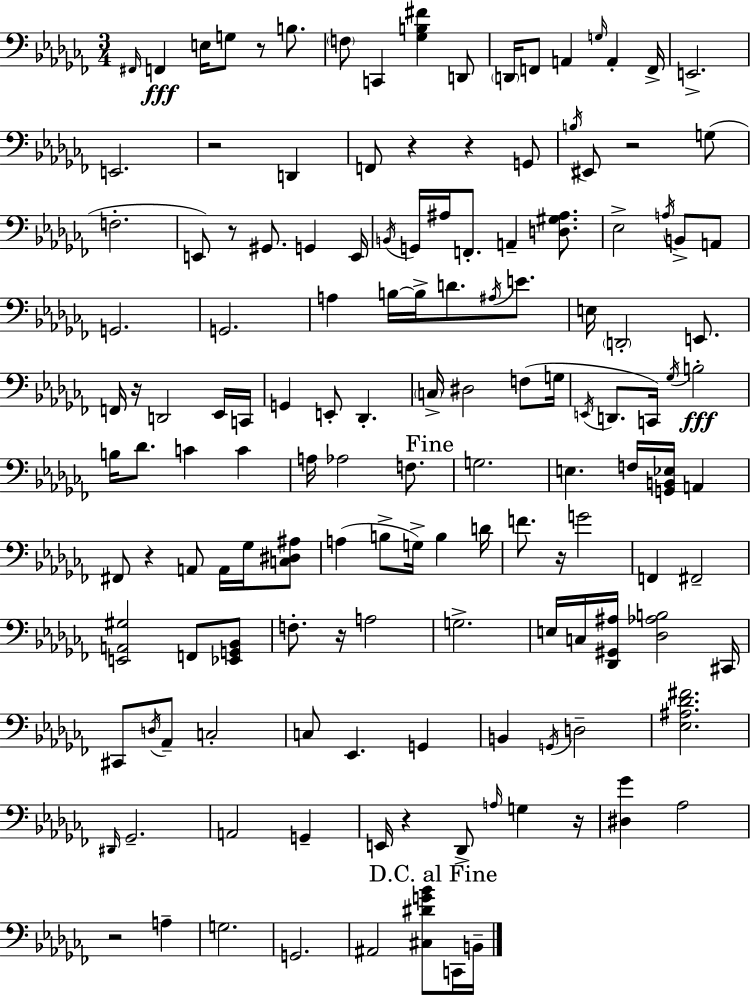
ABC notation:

X:1
T:
M:3/4
L:1/8
K:Abm clef=bass
{^F,,/2} !fff!=F,,2 =E,/2 =G, z =B,3/2 | =F, =C,,2 [G,=B,^F]2 =D,, | =D,,/2 =F,, =A,,2 {=G,/2} .=A,,2 !accent!=F,,/2 | !accent!=E,,6 |
=E,,6 | z4 =D,,2 | =F,, z2 z2 =G,, | {/=B,/2} ^E,, z4 (=G, |
.=F,6 | =E,,) z ^G,,3/2 =G,,2 =E,,/2 | {/=B,,/2} =G,,/2 ^A,/2 .=F,,3/2 !tenuto!=A,,2 [=D,^G,^A,]3/2 | !accent!E,4 {/=A,/2} !accent!=B,, =A,, |
=G,,6 | =G,,6 | =A,2 =B,/2- !accent!=B,/2 =D3/2 {/^A,/2} =E3/2 | =E,/2 .=D,,4 =E,,3/2 |
=F,,/2 z/2 =D,,4 E,,/2 =C,,/2 | =G,,2 .=E,, .D,,3 | !accent!=C,/2 ^D,4 (=F, =G,/2 | {/=E,,/2} =D,,3/2 =C,,/2) {/G,/2} !fff!.=B,4 |
=B,/2 D3/2 =C2 =C2 | =A,/2 _A,4 =F,3/2 "^Fine"| =G,6 | =E,3 =F,/2 [=G,,=B,,_E,]/2 =A,,2 |
^F,, z2 =A,, =A,,/2 G,/2 [=C,^D,^A,] | (=A,2 !accent!=B, !accent!=G,/2) =B,2 =D/2 | =F3/2 z/2 =G4 | =F,,2 !tenuto!^F,,4 |
[=E,,=A,,^G,]4 =F,, [_E,,=G,,B,,] | .=F,3/2 z/2 =A,4 | !accent!=G,6 | =E,/2 =C,/2 [D,,^G,,^A,]/2 [D,_A,=B,]4 ^C,,/2 |
^C,, {/=D,/2} !tenuto!A,, .=C,4 | =C, E,,3 =G,,2 | =B,,2 {/=G,,/2} !tenuto!=D,4 | [E,^A,D^F]6 |
{^D,,/2} !tenuto!G,,6 | =A,,4 !tenuto!=G,,2 | =E,,/2 z2 !accent!D,, {=A,/2} =G,2 z/2 | [^D,G]2 A,4 |
z4 !tenuto!=A,2 | =G,6 | =G,,6 | ^A,,4 [^C,^D=GB] =C,,/2 !tenuto!=B,,/2 "^D.C. al Fine"|]